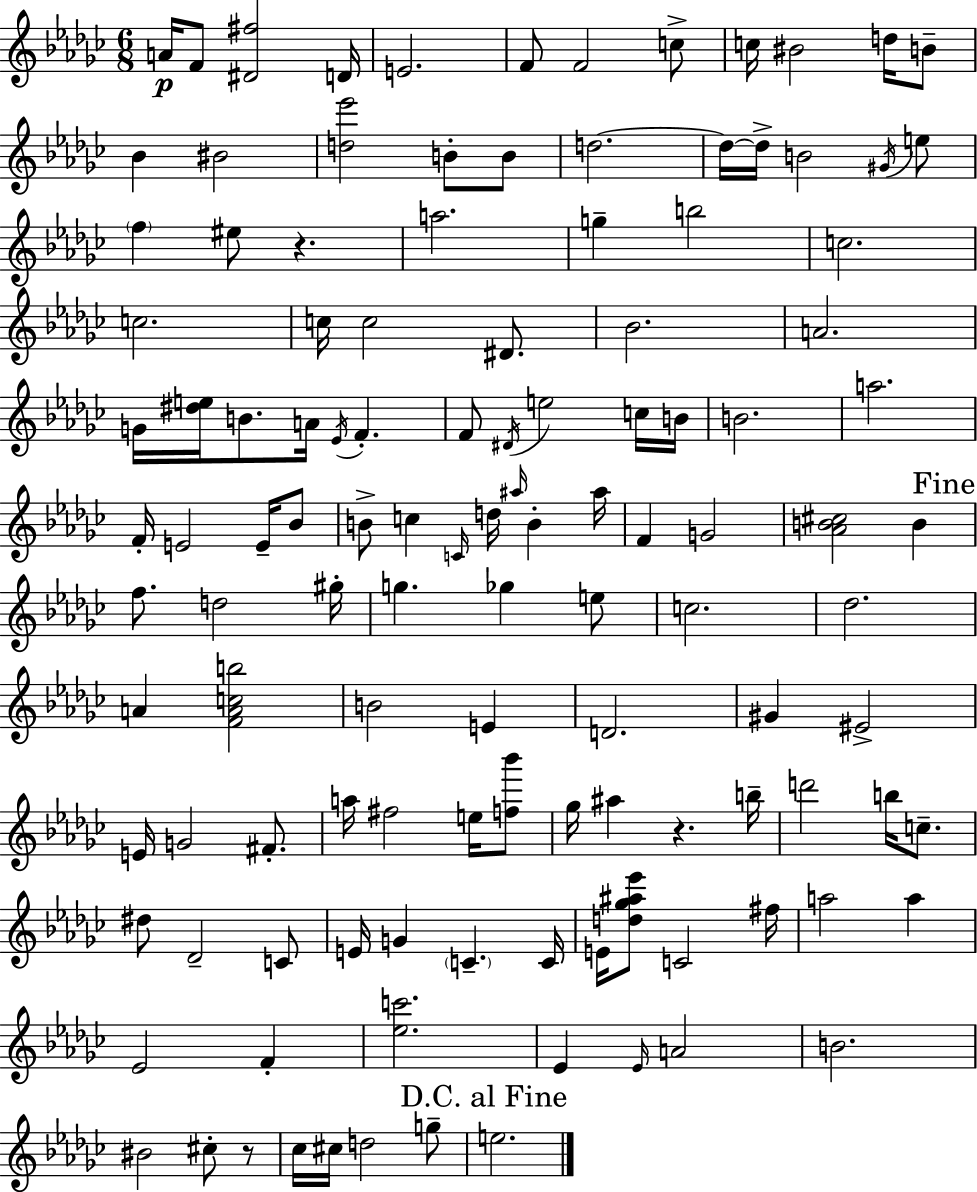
X:1
T:
M:6/8
L:1/8
K:Ebm
!p!=A/2 F [^D^f]4 =D/2 | =E6 | F F4 !accent!=c | =c/2 ^B4 =d/2 !tenuto!=B |
B2 ^B4 | [=de']4 .=B =B | =d6- | =d/2- !accent!=d/2 =B4 {/^G/2} =e |
f2 ^e z3 | =a6 | !tenuto!=g2 =b4 | =c6 |
=c6 | =c/2 =c4 ^D3/2 | B6 | =A6 |
=G/2 [^d=e]/2 =B3/2 =A/2 {/_E/2} .F3 | F {/^D/2} =e4 =c/2 =B/2 | =B6 | =a6 |
.F/2 =E4 !tenuto!=E/2 B | !accent!=B =c2 {=C/2} =d/2 {^a/2} .=B2 ^a/2 | F2 =G4 | [A=B^c]4 =B2 "^Fine"|
f3/2 =d4 .^g/2 | =g3 _g2 =e | =c6 | d6 |
=A2 [F=A=c=b]4 | =B4 =E2 | =D6 | ^G2 !accent!^E4 |
=E/2 =G4 .^F3/2 | =a/2 ^f4 =e/2 [=fb'] | g/2 ^a2 z3 !tenuto!=b/2 | =d'4 =b/2 !tenuto!=c3/2 |
^d !tenuto!_D4 =C | =E/2 =G2 !tenuto!=C3 =C/2 | =E/2 [=dg^a_e'] =C4 ^f/2 | =a4 =a2 |
E4 .F2 | [e=c']6 | E2 {E/2} =A4 | =B6 |
^B4 .^c z | c/2 ^c/2 =d4 !tenuto!=g | =e6 "^D.C. al Fine"|]